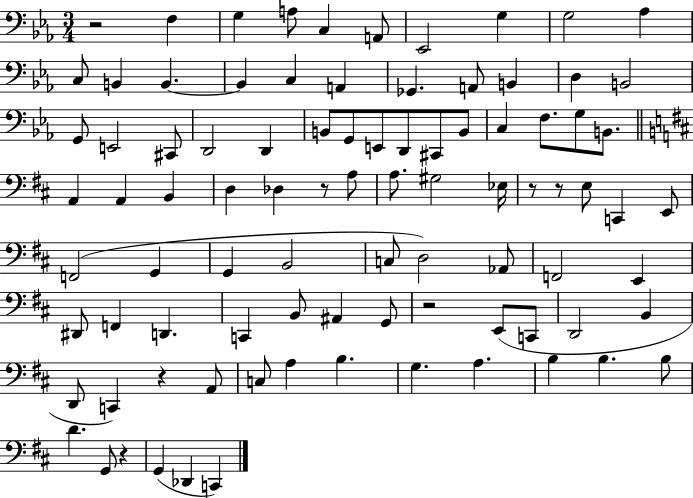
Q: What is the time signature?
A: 3/4